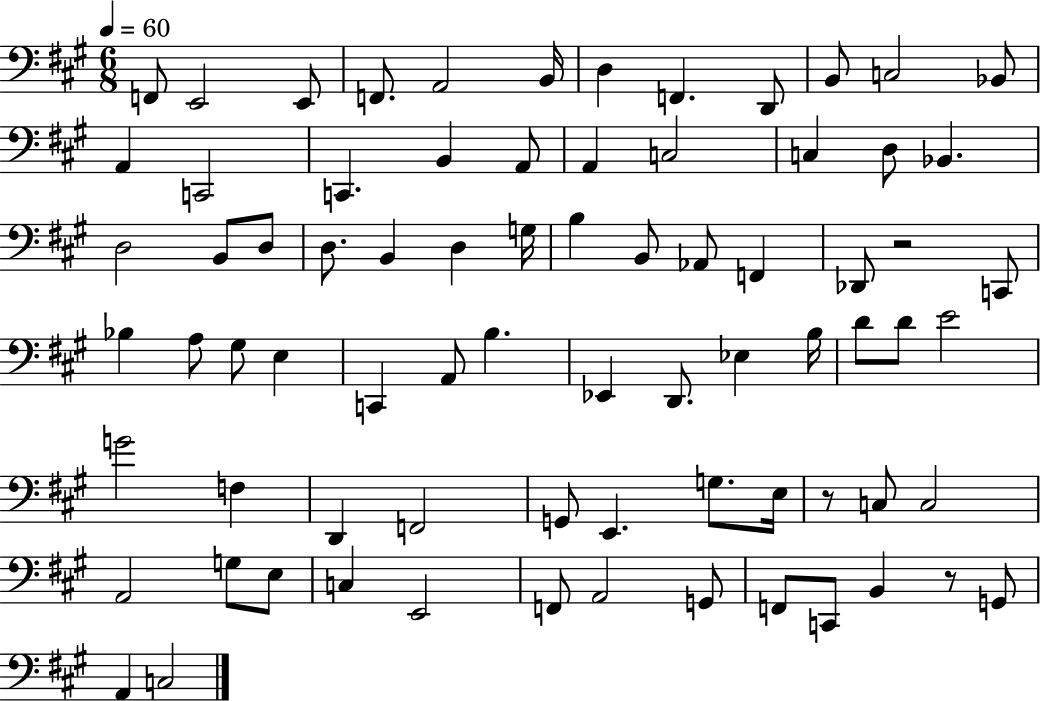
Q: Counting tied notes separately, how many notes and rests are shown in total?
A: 76